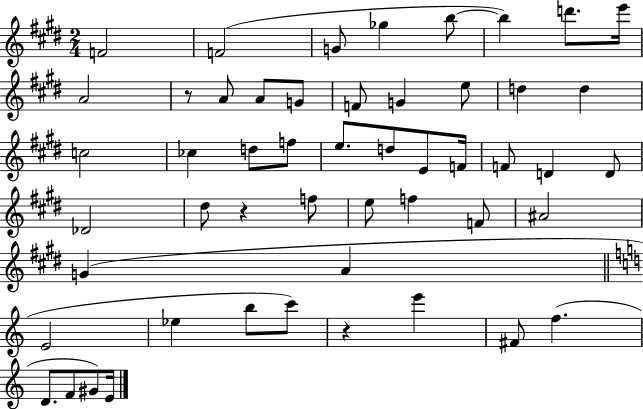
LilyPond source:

{
  \clef treble
  \numericTimeSignature
  \time 2/4
  \key e \major
  f'2 | f'2( | g'8 ges''4 b''8~ | b''4) d'''8. e'''16 | \break a'2 | r8 a'8 a'8 g'8 | f'8 g'4 e''8 | d''4 d''4 | \break c''2 | ces''4 d''8 f''8 | e''8. d''8 e'8 f'16 | f'8 d'4 d'8 | \break des'2 | dis''8 r4 f''8 | e''8 f''4 f'8 | ais'2 | \break g'4( a'4 | \bar "||" \break \key c \major e'2 | ees''4 b''8 c'''8) | r4 e'''4 | fis'8 f''4.( | \break d'8. f'8 gis'8) e'16 | \bar "|."
}